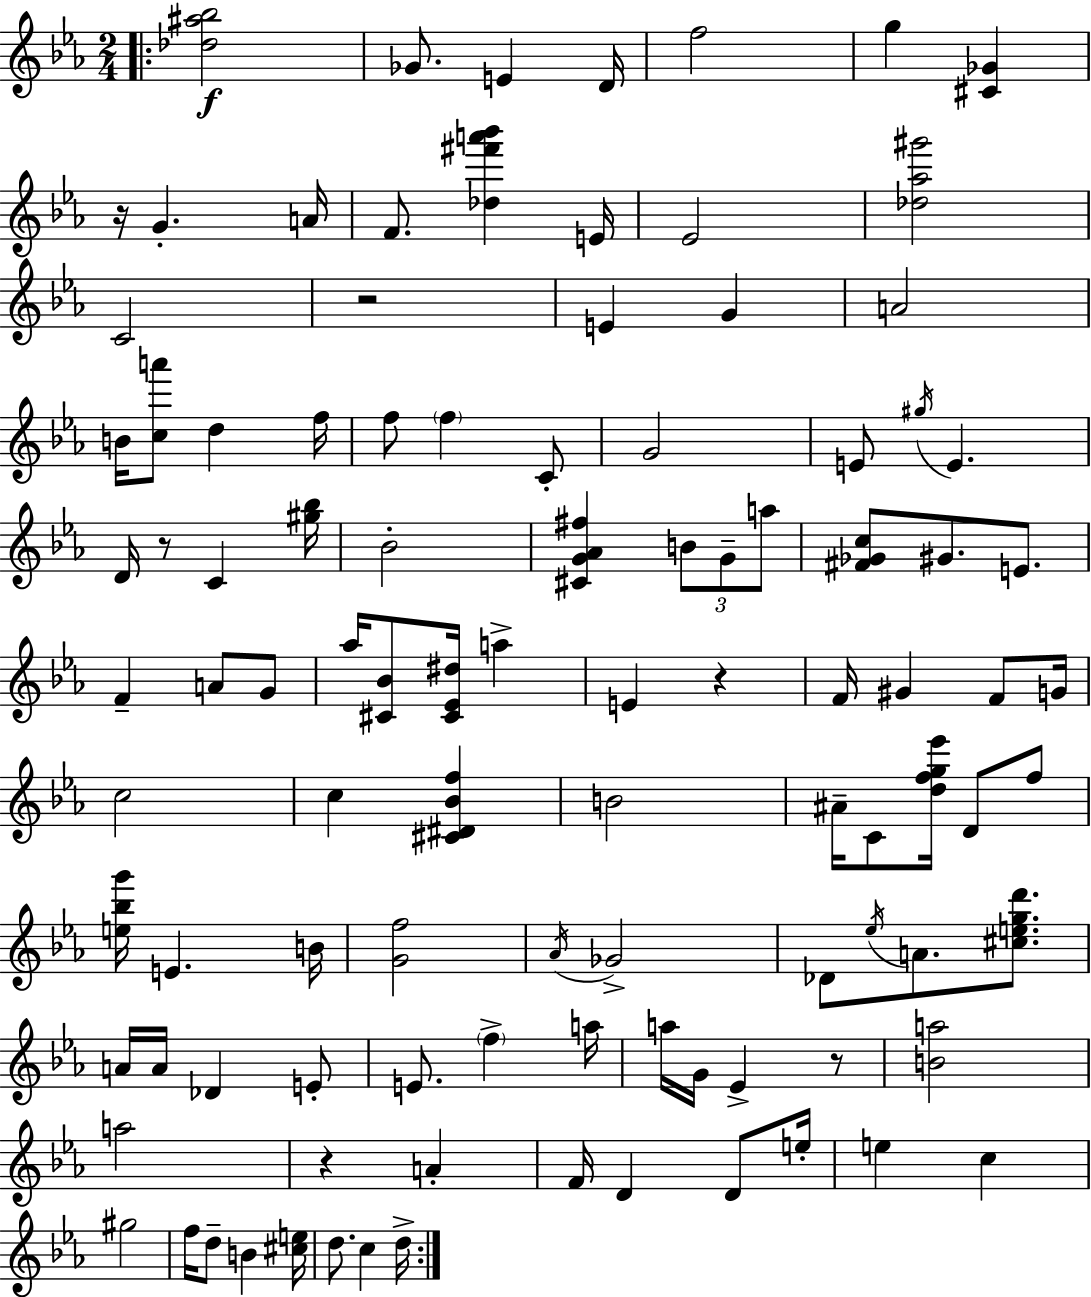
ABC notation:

X:1
T:
M:2/4
L:1/8
K:Eb
|: !f![_d^ab]4 | _G3/2 =E2 D/2 | f4 | g2 [^C_G]2 |
z/2 .G3 =A/2 | F3/2 [_d^f'=a'b']2 =E/2 | E4 | [_da^g']4 |
C4 | z4 | =E2 G2 | =A4 |
=B/2 [c=a'] d2 f/2 | f f2 .C | G4 | =E {/^g/2} =E3 |
D/2 z C2 [^gb]/2 | .B4 | [^CGA^f]2 (3=B !tenuto!G =a | [^F_Gc] ^G3/2 =E3/2 |
!tenuto!F2 =A G | a/2 [^CB] [^CE^d]/2 !accent!=a2 | =E2 z2 | F/2 ^G2 F =G/2 |
c4 | c2 [^C^DBf]2 | =B4 | !tenuto!^A/2 C [dfge']/2 D f |
[=ebg']/2 =E3 =B/2 | [Gf]4 | {/A/2} !accent!_G4 | _D {/e/2} =A3/2 [^c=eg=d']3/2 |
=A/2 =A/2 _D2 .=E | =E3/2 !accent!f2 =a/2 | =a/2 G/2 !accent!E2 z | [=B=a]4 |
=a4 | z2 .=A2 | F/2 D2 D .=e/2 | =e2 c2 |
^g4 | f/2 !tenuto!d =B2 [^c=e]/2 | d3/2 c2 !accent!d/2 :|